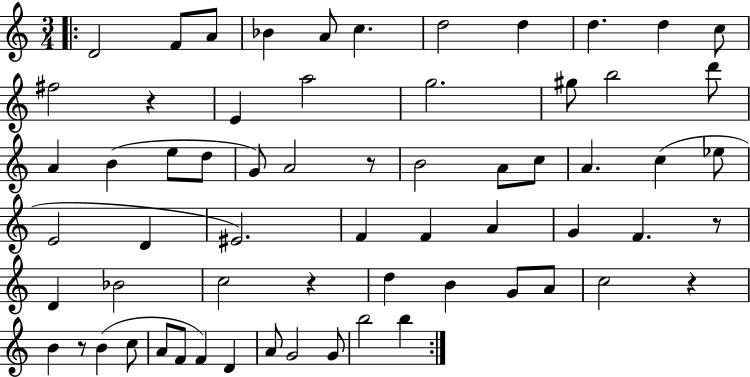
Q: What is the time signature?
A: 3/4